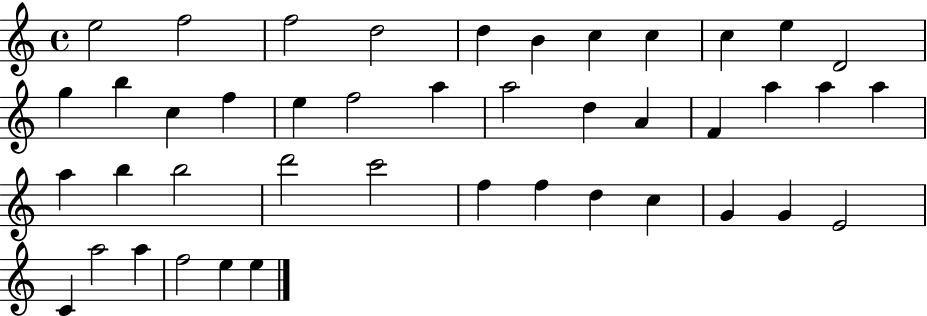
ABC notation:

X:1
T:
M:C
L:1/8
K:C
e4 f4 | f4 d4 | d2 B2 c2 c2 | c2 e2 D4 |
g2 b2 c2 f2 | e2 f4 a2 | a4 d2 A2 | F2 a2 a2 a2 |
a2 b2 b4 | d'4 c'4 | f2 f2 d2 c2 | G2 G2 E4 |
C2 a4 a2 | f4 e2 e2 |]